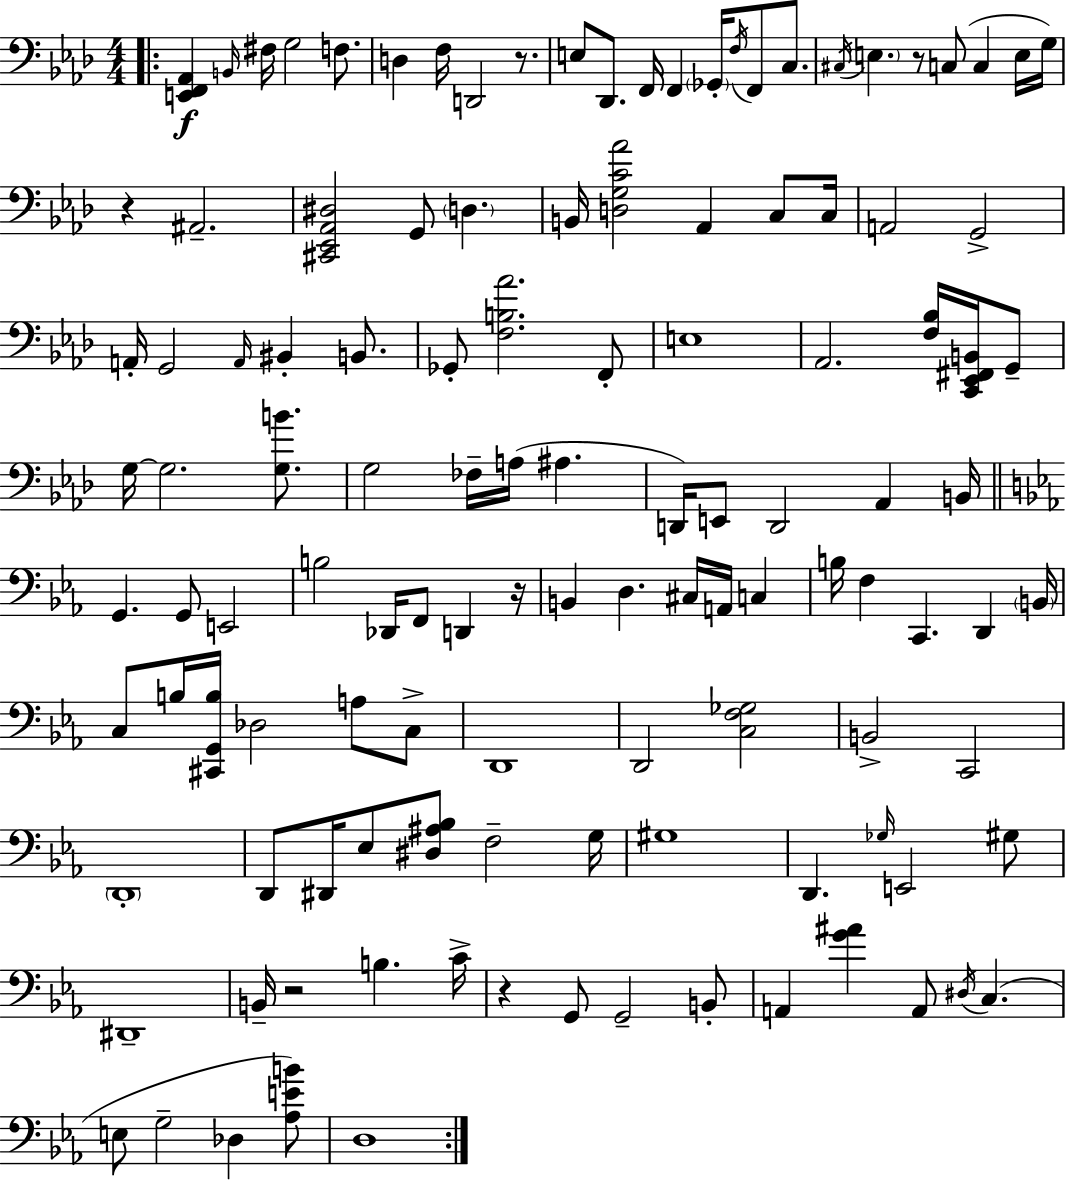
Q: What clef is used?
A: bass